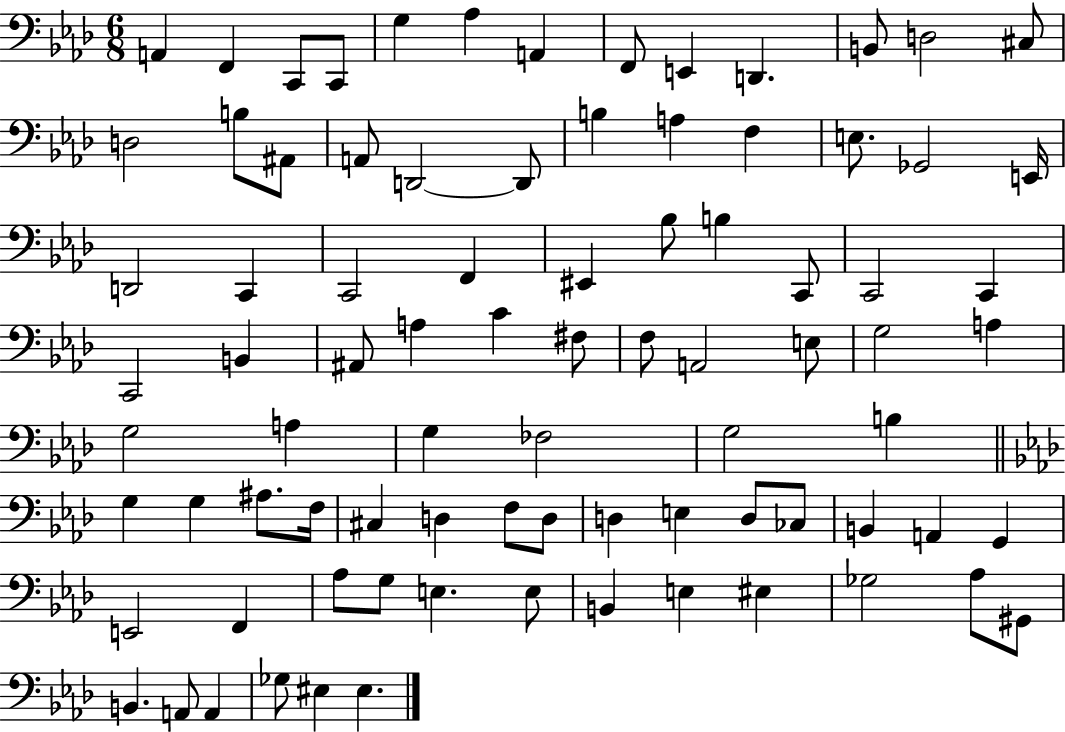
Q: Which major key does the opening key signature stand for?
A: Ab major